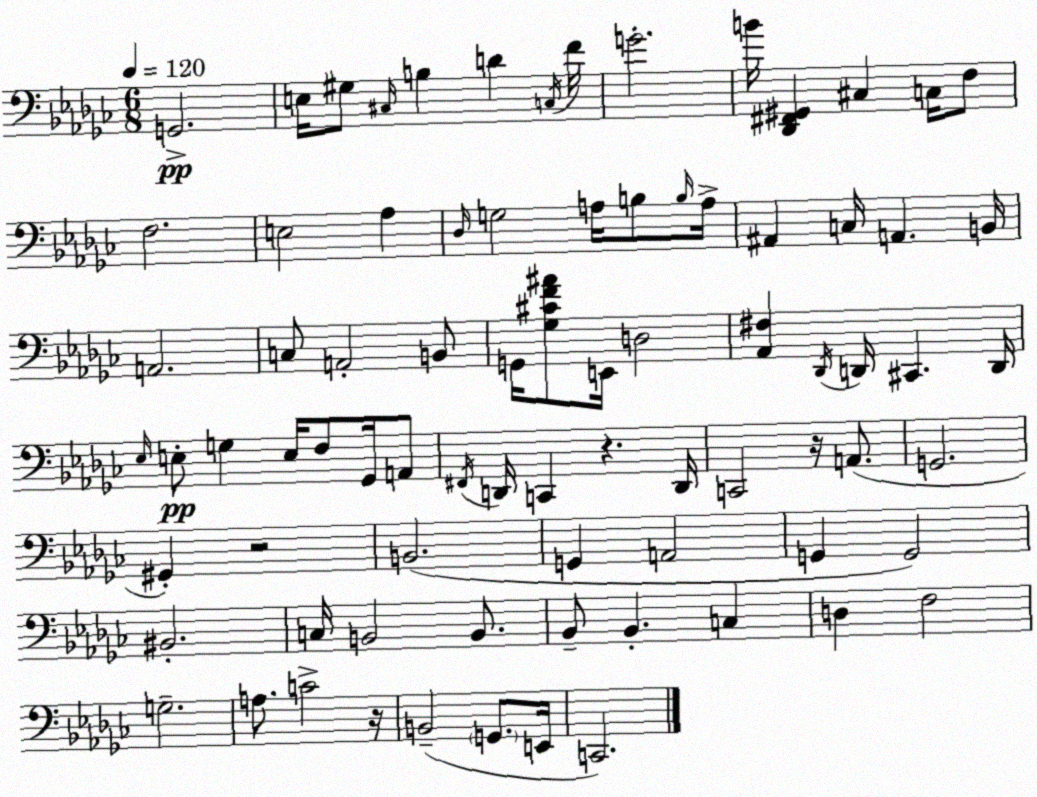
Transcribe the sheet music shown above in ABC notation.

X:1
T:
M:6/8
L:1/8
Q:1/4=120
K:Ebm clef=bass
!pp!!accent!=G,,6 | =E,/2 ^G, {^C,/2} =B,2 =D2 {/=C,/2} F/2 | .=G6 | =B/2 [D,,^F,,^G,,]2 ^C,2 =C,/2 =F, |
F,6 | =E,4 A,2 | {D,/2} =G,4 =A,/2 =B, {=B,/2} !accent!=A,/2 | ^A,,2 =C,/2 =A,,3 =B,,/2 |
=A,,6 | =C, .=A,,4 =B,, | =G,,/2 [_G,^CF^A] =E,,/2 =D,4 | [A,,^F,]2 {/D,,/2} =D,,/2 ^C,,3 =D,,/2 |
{E,/2} !pp!.=E, =G,2 =E,/2 F, _G,,/2 =A,, | {/^F,,/2} =D,,/2 =C,,2 z3 =D,,/2 | =C,,4 z/2 (=A,,3/2 | =G,,6 |
.^G,,2) z4 | (=B,,6 | =G,,2 =A,,4 | =G,,2 =G,,4) |
.^B,,6 | =C,/2 =B,,4 =B,,3/2 | !tenuto!B,, .B,,3 =C,2 | =D,2 F,4 |
!tenuto!=G,6 | =A,3/2 !accent!=C4 z/2 | (!tenuto!=B,,4 =G,,3/2 =E,,/2 | =C,,6) |]